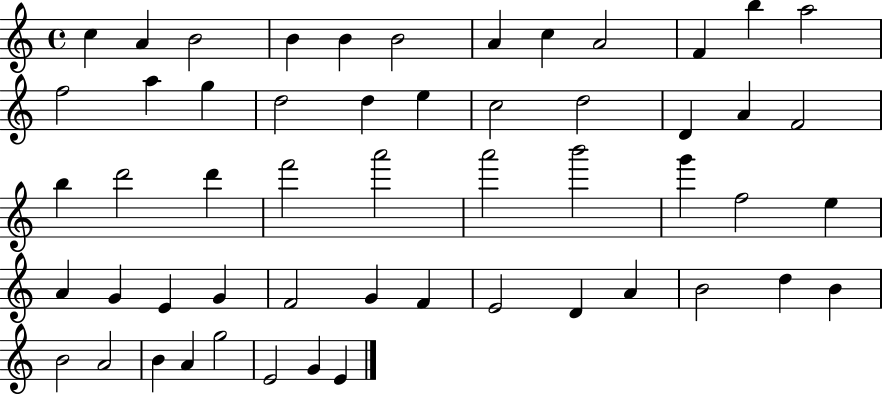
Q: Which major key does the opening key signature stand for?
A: C major